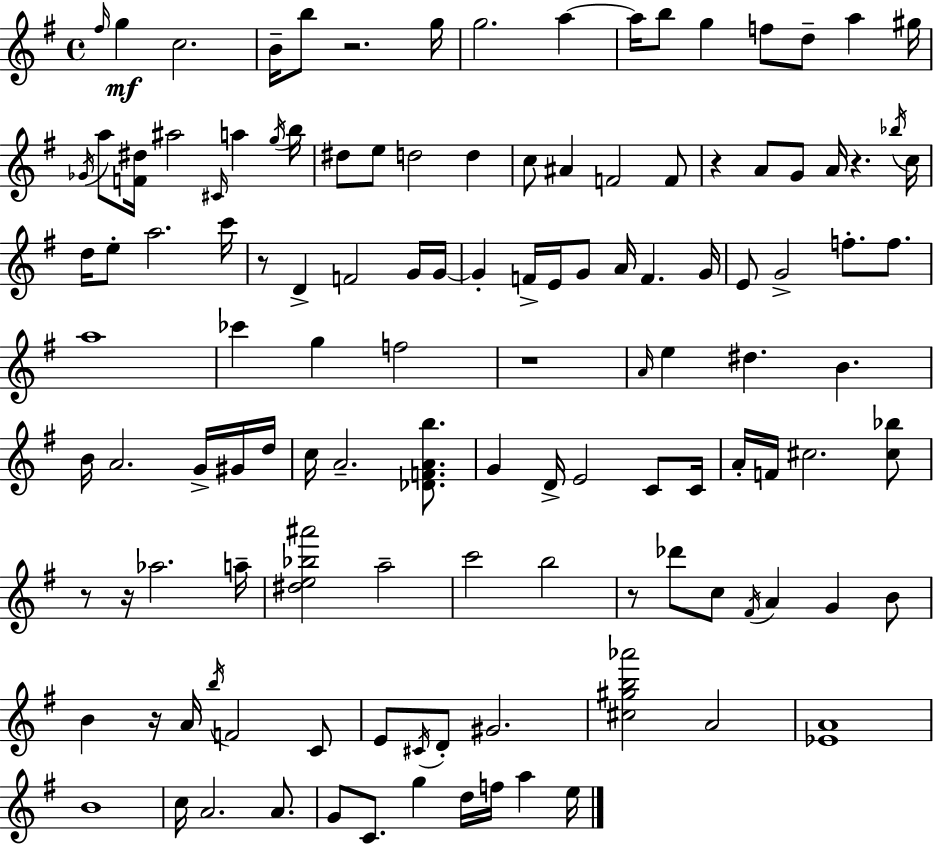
{F#5/s} G5/q C5/h. B4/s B5/e R/h. G5/s G5/h. A5/q A5/s B5/e G5/q F5/e D5/e A5/q G#5/s {Gb4/s} A5/e [F4,D#5]/s A#5/h {C#4/s} A5/q {G5/s} B5/s D#5/e E5/e D5/h D5/q C5/e A#4/q F4/h F4/e R/q A4/e G4/e A4/s R/q. {Bb5/s} C5/s D5/s E5/e A5/h. C6/s R/e D4/q F4/h G4/s G4/s G4/q F4/s E4/s G4/e A4/s F4/q. G4/s E4/e G4/h F5/e. F5/e. A5/w Cb6/q G5/q F5/h R/w {A4/s} E5/q D#5/q. B4/q. B4/s A4/h. G4/s G#4/s D5/s C5/s A4/h. [Db4,F4,A4,B5]/e. G4/q D4/s E4/h C4/e C4/s A4/s F4/s C#5/h. [C#5,Bb5]/e R/e R/s Ab5/h. A5/s [D#5,E5,Bb5,A#6]/h A5/h C6/h B5/h R/e Db6/e C5/e {F#4/s} A4/q G4/q B4/e B4/q R/s A4/s {B5/s} F4/h C4/e E4/e {C#4/s} D4/e G#4/h. [C#5,G#5,B5,Ab6]/h A4/h [Eb4,A4]/w B4/w C5/s A4/h. A4/e. G4/e C4/e. G5/q D5/s F5/s A5/q E5/s